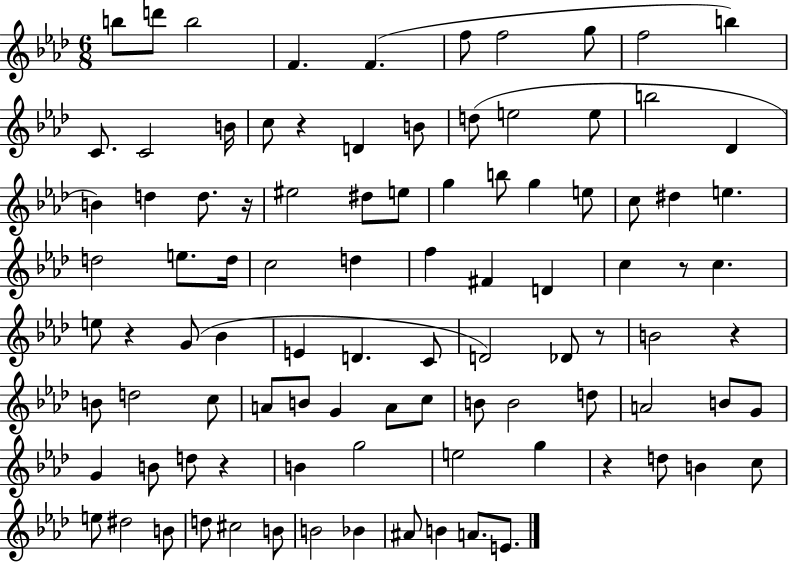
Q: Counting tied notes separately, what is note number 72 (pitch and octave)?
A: G5